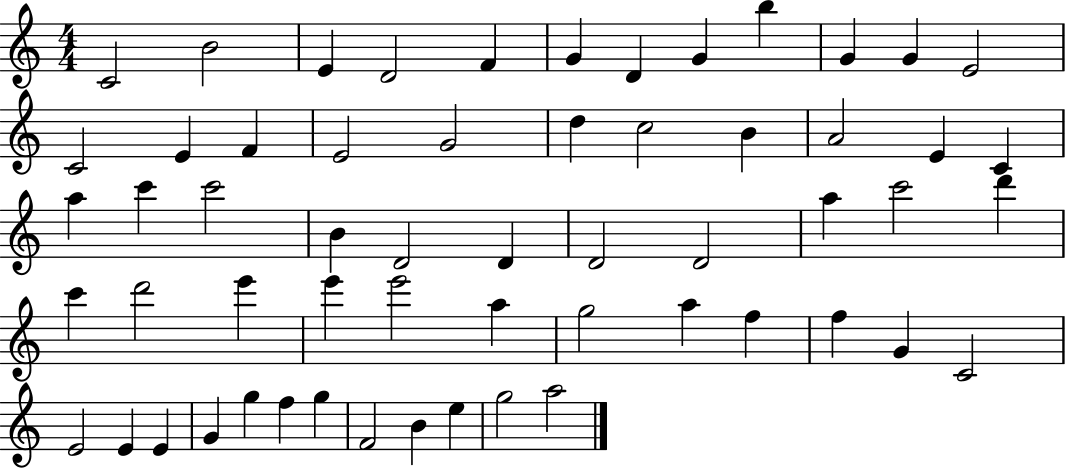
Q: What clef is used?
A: treble